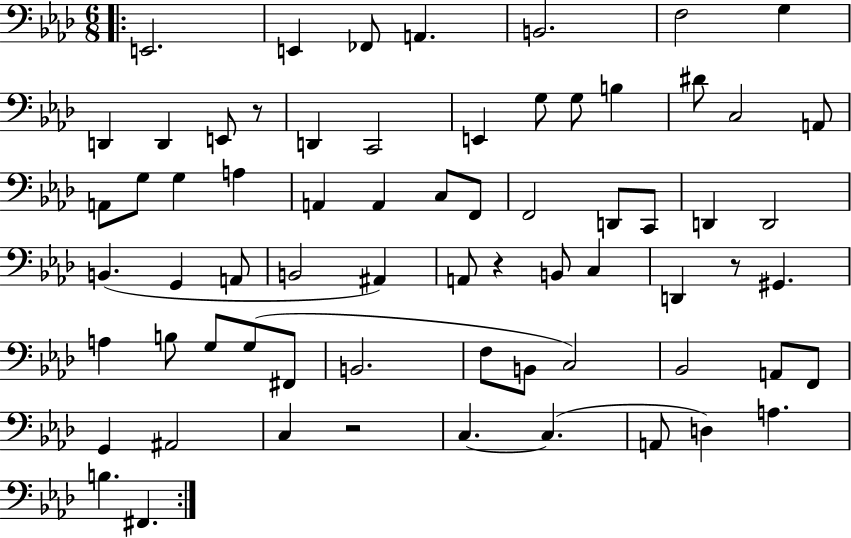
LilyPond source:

{
  \clef bass
  \numericTimeSignature
  \time 6/8
  \key aes \major
  \repeat volta 2 { \bar ".|:" e,2. | e,4 fes,8 a,4. | b,2. | f2 g4 | \break d,4 d,4 e,8 r8 | d,4 c,2 | e,4 g8 g8 b4 | dis'8 c2 a,8 | \break a,8 g8 g4 a4 | a,4 a,4 c8 f,8 | f,2 d,8 c,8 | d,4 d,2 | \break b,4.( g,4 a,8 | b,2 ais,4) | a,8 r4 b,8 c4 | d,4 r8 gis,4. | \break a4 b8 g8 g8( fis,8 | b,2. | f8 b,8 c2) | bes,2 a,8 f,8 | \break g,4 ais,2 | c4 r2 | c4.~ c4.( | a,8 d4) a4. | \break b4. fis,4. | }
}